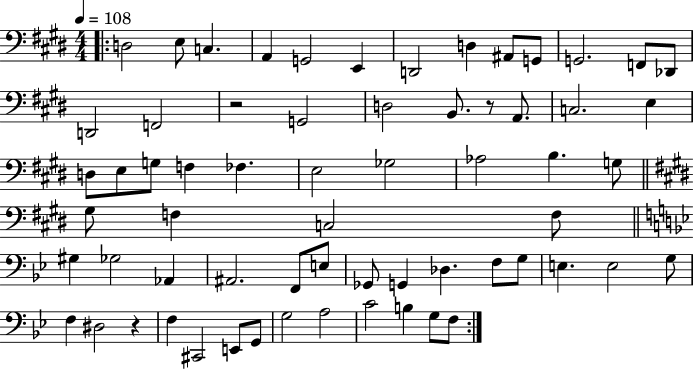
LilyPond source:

{
  \clef bass
  \numericTimeSignature
  \time 4/4
  \key e \major
  \tempo 4 = 108
  \repeat volta 2 { \bar ".|:" d2 e8 c4. | a,4 g,2 e,4 | d,2 d4 ais,8 g,8 | g,2. f,8 des,8 | \break d,2 f,2 | r2 g,2 | d2 b,8. r8 a,8. | c2. e4 | \break d8 e8 g8 f4 fes4. | e2 ges2 | aes2 b4. g8 | \bar "||" \break \key e \major gis8 f4 c2 f8 | \bar "||" \break \key bes \major gis4 ges2 aes,4 | ais,2. f,8 e8 | ges,8 g,4 des4. f8 g8 | e4. e2 g8 | \break f4 dis2 r4 | f4 cis,2 e,8 g,8 | g2 a2 | c'2 b4 g8 f8 | \break }
}